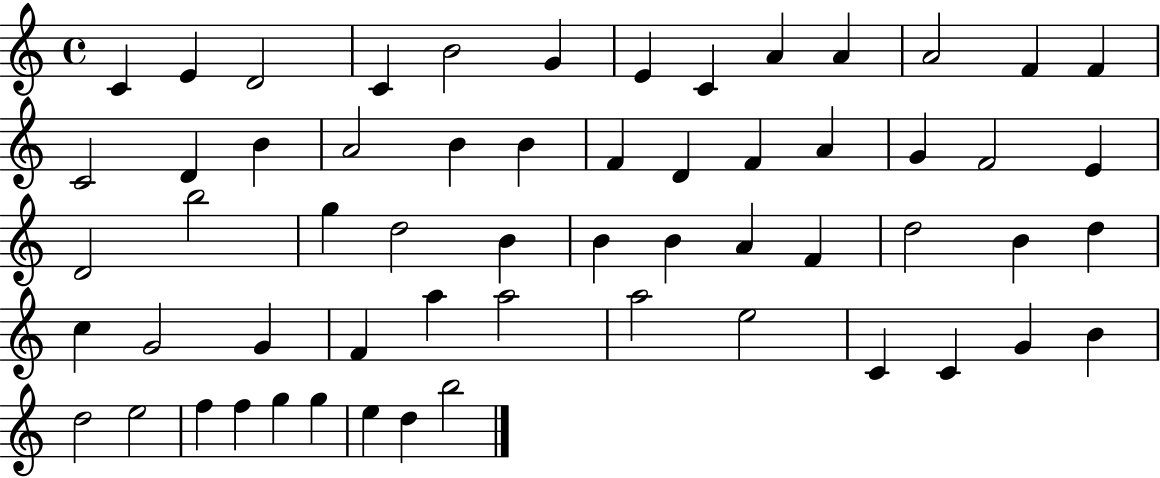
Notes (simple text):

C4/q E4/q D4/h C4/q B4/h G4/q E4/q C4/q A4/q A4/q A4/h F4/q F4/q C4/h D4/q B4/q A4/h B4/q B4/q F4/q D4/q F4/q A4/q G4/q F4/h E4/q D4/h B5/h G5/q D5/h B4/q B4/q B4/q A4/q F4/q D5/h B4/q D5/q C5/q G4/h G4/q F4/q A5/q A5/h A5/h E5/h C4/q C4/q G4/q B4/q D5/h E5/h F5/q F5/q G5/q G5/q E5/q D5/q B5/h